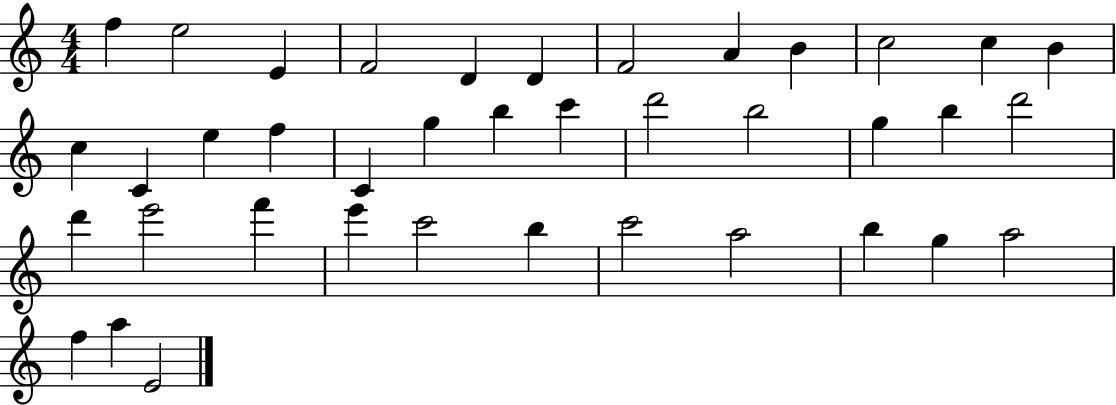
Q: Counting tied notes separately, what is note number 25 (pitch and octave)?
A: D6